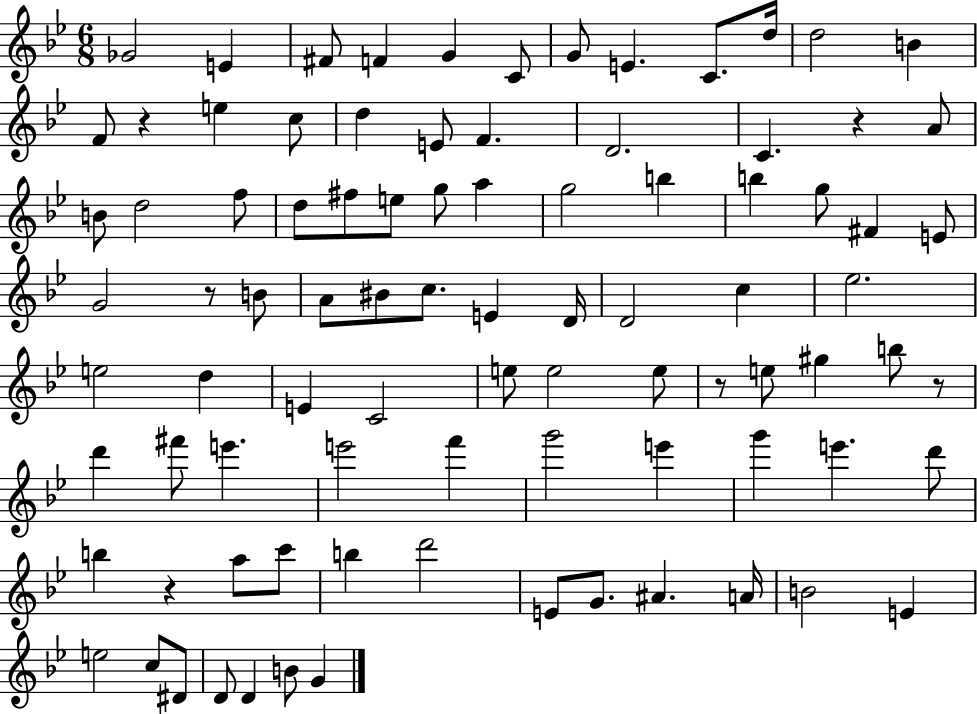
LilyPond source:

{
  \clef treble
  \numericTimeSignature
  \time 6/8
  \key bes \major
  ges'2 e'4 | fis'8 f'4 g'4 c'8 | g'8 e'4. c'8. d''16 | d''2 b'4 | \break f'8 r4 e''4 c''8 | d''4 e'8 f'4. | d'2. | c'4. r4 a'8 | \break b'8 d''2 f''8 | d''8 fis''8 e''8 g''8 a''4 | g''2 b''4 | b''4 g''8 fis'4 e'8 | \break g'2 r8 b'8 | a'8 bis'8 c''8. e'4 d'16 | d'2 c''4 | ees''2. | \break e''2 d''4 | e'4 c'2 | e''8 e''2 e''8 | r8 e''8 gis''4 b''8 r8 | \break d'''4 fis'''8 e'''4. | e'''2 f'''4 | g'''2 e'''4 | g'''4 e'''4. d'''8 | \break b''4 r4 a''8 c'''8 | b''4 d'''2 | e'8 g'8. ais'4. a'16 | b'2 e'4 | \break e''2 c''8 dis'8 | d'8 d'4 b'8 g'4 | \bar "|."
}